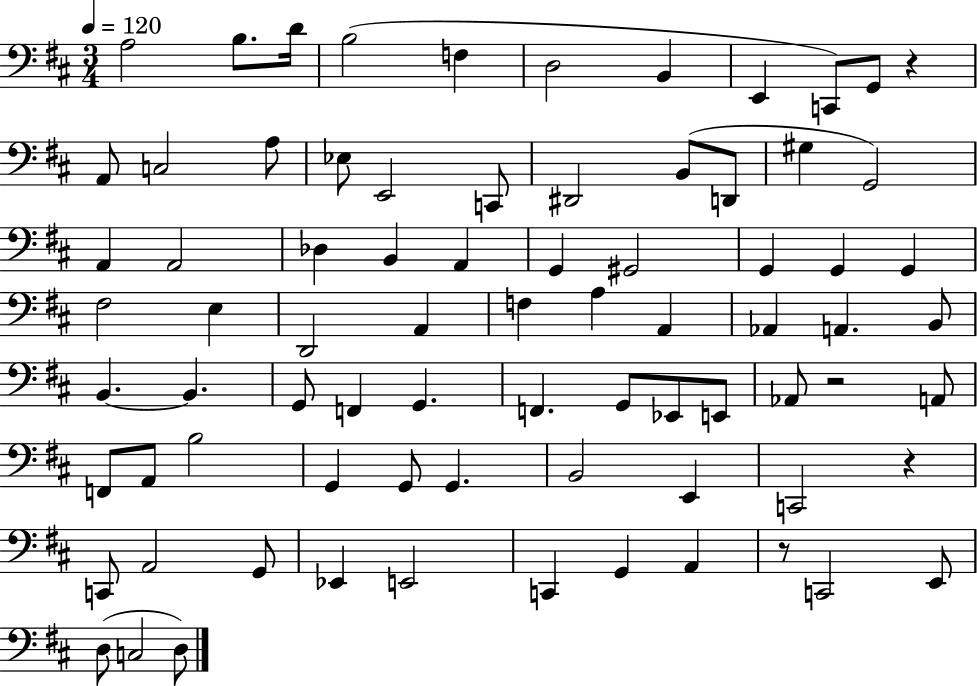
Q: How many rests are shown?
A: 4